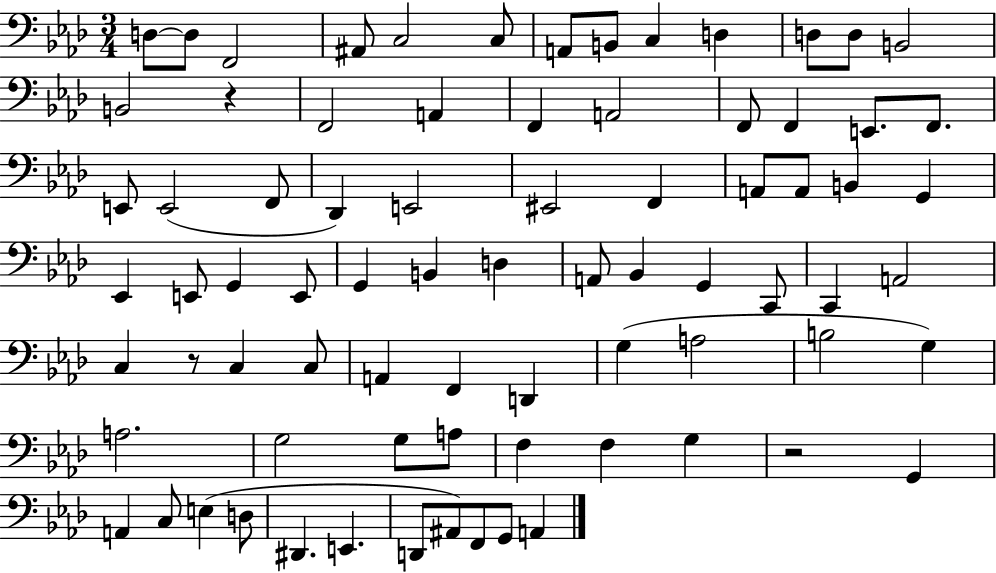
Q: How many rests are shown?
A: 3